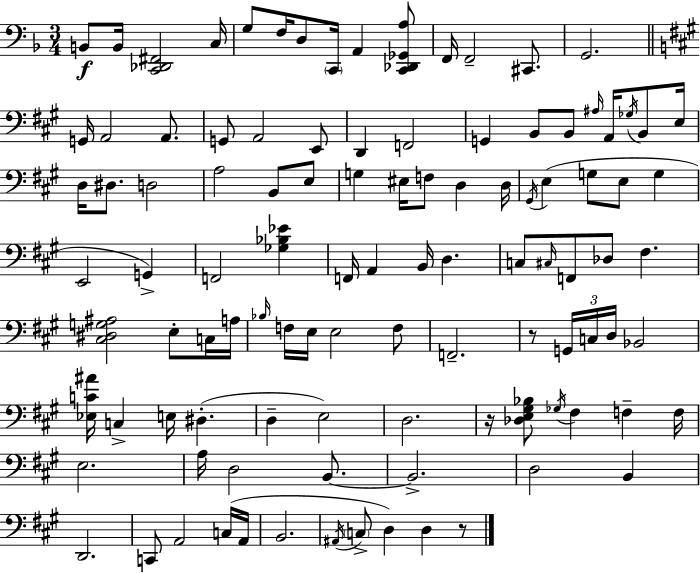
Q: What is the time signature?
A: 3/4